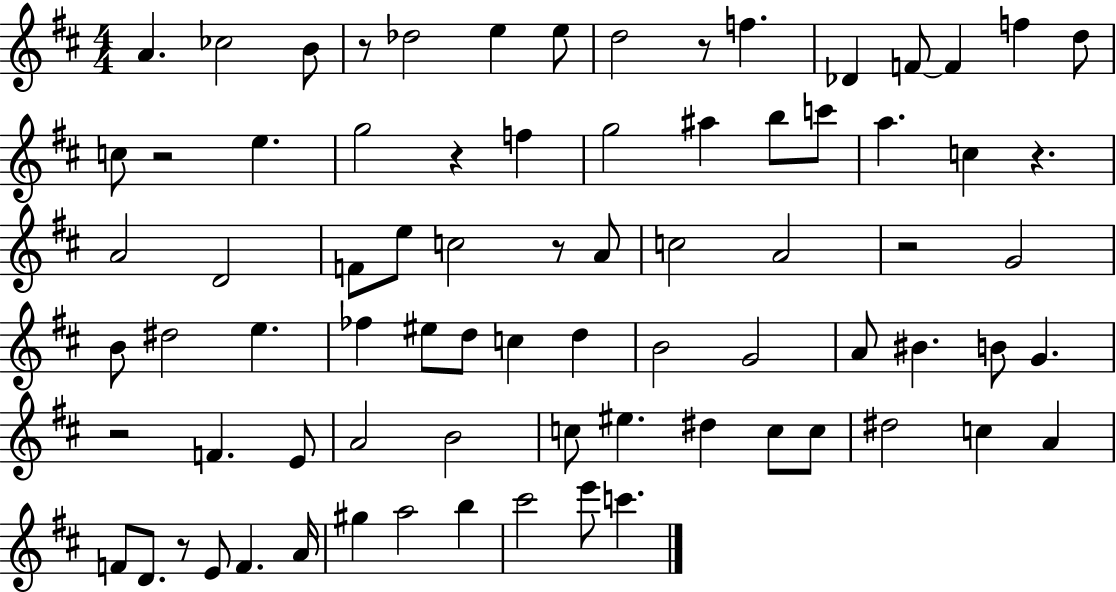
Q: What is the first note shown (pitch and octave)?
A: A4